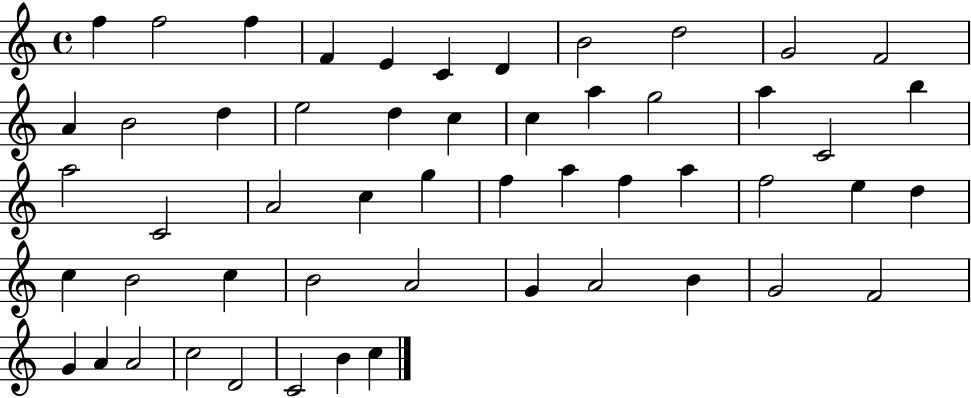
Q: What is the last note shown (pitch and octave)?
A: C5